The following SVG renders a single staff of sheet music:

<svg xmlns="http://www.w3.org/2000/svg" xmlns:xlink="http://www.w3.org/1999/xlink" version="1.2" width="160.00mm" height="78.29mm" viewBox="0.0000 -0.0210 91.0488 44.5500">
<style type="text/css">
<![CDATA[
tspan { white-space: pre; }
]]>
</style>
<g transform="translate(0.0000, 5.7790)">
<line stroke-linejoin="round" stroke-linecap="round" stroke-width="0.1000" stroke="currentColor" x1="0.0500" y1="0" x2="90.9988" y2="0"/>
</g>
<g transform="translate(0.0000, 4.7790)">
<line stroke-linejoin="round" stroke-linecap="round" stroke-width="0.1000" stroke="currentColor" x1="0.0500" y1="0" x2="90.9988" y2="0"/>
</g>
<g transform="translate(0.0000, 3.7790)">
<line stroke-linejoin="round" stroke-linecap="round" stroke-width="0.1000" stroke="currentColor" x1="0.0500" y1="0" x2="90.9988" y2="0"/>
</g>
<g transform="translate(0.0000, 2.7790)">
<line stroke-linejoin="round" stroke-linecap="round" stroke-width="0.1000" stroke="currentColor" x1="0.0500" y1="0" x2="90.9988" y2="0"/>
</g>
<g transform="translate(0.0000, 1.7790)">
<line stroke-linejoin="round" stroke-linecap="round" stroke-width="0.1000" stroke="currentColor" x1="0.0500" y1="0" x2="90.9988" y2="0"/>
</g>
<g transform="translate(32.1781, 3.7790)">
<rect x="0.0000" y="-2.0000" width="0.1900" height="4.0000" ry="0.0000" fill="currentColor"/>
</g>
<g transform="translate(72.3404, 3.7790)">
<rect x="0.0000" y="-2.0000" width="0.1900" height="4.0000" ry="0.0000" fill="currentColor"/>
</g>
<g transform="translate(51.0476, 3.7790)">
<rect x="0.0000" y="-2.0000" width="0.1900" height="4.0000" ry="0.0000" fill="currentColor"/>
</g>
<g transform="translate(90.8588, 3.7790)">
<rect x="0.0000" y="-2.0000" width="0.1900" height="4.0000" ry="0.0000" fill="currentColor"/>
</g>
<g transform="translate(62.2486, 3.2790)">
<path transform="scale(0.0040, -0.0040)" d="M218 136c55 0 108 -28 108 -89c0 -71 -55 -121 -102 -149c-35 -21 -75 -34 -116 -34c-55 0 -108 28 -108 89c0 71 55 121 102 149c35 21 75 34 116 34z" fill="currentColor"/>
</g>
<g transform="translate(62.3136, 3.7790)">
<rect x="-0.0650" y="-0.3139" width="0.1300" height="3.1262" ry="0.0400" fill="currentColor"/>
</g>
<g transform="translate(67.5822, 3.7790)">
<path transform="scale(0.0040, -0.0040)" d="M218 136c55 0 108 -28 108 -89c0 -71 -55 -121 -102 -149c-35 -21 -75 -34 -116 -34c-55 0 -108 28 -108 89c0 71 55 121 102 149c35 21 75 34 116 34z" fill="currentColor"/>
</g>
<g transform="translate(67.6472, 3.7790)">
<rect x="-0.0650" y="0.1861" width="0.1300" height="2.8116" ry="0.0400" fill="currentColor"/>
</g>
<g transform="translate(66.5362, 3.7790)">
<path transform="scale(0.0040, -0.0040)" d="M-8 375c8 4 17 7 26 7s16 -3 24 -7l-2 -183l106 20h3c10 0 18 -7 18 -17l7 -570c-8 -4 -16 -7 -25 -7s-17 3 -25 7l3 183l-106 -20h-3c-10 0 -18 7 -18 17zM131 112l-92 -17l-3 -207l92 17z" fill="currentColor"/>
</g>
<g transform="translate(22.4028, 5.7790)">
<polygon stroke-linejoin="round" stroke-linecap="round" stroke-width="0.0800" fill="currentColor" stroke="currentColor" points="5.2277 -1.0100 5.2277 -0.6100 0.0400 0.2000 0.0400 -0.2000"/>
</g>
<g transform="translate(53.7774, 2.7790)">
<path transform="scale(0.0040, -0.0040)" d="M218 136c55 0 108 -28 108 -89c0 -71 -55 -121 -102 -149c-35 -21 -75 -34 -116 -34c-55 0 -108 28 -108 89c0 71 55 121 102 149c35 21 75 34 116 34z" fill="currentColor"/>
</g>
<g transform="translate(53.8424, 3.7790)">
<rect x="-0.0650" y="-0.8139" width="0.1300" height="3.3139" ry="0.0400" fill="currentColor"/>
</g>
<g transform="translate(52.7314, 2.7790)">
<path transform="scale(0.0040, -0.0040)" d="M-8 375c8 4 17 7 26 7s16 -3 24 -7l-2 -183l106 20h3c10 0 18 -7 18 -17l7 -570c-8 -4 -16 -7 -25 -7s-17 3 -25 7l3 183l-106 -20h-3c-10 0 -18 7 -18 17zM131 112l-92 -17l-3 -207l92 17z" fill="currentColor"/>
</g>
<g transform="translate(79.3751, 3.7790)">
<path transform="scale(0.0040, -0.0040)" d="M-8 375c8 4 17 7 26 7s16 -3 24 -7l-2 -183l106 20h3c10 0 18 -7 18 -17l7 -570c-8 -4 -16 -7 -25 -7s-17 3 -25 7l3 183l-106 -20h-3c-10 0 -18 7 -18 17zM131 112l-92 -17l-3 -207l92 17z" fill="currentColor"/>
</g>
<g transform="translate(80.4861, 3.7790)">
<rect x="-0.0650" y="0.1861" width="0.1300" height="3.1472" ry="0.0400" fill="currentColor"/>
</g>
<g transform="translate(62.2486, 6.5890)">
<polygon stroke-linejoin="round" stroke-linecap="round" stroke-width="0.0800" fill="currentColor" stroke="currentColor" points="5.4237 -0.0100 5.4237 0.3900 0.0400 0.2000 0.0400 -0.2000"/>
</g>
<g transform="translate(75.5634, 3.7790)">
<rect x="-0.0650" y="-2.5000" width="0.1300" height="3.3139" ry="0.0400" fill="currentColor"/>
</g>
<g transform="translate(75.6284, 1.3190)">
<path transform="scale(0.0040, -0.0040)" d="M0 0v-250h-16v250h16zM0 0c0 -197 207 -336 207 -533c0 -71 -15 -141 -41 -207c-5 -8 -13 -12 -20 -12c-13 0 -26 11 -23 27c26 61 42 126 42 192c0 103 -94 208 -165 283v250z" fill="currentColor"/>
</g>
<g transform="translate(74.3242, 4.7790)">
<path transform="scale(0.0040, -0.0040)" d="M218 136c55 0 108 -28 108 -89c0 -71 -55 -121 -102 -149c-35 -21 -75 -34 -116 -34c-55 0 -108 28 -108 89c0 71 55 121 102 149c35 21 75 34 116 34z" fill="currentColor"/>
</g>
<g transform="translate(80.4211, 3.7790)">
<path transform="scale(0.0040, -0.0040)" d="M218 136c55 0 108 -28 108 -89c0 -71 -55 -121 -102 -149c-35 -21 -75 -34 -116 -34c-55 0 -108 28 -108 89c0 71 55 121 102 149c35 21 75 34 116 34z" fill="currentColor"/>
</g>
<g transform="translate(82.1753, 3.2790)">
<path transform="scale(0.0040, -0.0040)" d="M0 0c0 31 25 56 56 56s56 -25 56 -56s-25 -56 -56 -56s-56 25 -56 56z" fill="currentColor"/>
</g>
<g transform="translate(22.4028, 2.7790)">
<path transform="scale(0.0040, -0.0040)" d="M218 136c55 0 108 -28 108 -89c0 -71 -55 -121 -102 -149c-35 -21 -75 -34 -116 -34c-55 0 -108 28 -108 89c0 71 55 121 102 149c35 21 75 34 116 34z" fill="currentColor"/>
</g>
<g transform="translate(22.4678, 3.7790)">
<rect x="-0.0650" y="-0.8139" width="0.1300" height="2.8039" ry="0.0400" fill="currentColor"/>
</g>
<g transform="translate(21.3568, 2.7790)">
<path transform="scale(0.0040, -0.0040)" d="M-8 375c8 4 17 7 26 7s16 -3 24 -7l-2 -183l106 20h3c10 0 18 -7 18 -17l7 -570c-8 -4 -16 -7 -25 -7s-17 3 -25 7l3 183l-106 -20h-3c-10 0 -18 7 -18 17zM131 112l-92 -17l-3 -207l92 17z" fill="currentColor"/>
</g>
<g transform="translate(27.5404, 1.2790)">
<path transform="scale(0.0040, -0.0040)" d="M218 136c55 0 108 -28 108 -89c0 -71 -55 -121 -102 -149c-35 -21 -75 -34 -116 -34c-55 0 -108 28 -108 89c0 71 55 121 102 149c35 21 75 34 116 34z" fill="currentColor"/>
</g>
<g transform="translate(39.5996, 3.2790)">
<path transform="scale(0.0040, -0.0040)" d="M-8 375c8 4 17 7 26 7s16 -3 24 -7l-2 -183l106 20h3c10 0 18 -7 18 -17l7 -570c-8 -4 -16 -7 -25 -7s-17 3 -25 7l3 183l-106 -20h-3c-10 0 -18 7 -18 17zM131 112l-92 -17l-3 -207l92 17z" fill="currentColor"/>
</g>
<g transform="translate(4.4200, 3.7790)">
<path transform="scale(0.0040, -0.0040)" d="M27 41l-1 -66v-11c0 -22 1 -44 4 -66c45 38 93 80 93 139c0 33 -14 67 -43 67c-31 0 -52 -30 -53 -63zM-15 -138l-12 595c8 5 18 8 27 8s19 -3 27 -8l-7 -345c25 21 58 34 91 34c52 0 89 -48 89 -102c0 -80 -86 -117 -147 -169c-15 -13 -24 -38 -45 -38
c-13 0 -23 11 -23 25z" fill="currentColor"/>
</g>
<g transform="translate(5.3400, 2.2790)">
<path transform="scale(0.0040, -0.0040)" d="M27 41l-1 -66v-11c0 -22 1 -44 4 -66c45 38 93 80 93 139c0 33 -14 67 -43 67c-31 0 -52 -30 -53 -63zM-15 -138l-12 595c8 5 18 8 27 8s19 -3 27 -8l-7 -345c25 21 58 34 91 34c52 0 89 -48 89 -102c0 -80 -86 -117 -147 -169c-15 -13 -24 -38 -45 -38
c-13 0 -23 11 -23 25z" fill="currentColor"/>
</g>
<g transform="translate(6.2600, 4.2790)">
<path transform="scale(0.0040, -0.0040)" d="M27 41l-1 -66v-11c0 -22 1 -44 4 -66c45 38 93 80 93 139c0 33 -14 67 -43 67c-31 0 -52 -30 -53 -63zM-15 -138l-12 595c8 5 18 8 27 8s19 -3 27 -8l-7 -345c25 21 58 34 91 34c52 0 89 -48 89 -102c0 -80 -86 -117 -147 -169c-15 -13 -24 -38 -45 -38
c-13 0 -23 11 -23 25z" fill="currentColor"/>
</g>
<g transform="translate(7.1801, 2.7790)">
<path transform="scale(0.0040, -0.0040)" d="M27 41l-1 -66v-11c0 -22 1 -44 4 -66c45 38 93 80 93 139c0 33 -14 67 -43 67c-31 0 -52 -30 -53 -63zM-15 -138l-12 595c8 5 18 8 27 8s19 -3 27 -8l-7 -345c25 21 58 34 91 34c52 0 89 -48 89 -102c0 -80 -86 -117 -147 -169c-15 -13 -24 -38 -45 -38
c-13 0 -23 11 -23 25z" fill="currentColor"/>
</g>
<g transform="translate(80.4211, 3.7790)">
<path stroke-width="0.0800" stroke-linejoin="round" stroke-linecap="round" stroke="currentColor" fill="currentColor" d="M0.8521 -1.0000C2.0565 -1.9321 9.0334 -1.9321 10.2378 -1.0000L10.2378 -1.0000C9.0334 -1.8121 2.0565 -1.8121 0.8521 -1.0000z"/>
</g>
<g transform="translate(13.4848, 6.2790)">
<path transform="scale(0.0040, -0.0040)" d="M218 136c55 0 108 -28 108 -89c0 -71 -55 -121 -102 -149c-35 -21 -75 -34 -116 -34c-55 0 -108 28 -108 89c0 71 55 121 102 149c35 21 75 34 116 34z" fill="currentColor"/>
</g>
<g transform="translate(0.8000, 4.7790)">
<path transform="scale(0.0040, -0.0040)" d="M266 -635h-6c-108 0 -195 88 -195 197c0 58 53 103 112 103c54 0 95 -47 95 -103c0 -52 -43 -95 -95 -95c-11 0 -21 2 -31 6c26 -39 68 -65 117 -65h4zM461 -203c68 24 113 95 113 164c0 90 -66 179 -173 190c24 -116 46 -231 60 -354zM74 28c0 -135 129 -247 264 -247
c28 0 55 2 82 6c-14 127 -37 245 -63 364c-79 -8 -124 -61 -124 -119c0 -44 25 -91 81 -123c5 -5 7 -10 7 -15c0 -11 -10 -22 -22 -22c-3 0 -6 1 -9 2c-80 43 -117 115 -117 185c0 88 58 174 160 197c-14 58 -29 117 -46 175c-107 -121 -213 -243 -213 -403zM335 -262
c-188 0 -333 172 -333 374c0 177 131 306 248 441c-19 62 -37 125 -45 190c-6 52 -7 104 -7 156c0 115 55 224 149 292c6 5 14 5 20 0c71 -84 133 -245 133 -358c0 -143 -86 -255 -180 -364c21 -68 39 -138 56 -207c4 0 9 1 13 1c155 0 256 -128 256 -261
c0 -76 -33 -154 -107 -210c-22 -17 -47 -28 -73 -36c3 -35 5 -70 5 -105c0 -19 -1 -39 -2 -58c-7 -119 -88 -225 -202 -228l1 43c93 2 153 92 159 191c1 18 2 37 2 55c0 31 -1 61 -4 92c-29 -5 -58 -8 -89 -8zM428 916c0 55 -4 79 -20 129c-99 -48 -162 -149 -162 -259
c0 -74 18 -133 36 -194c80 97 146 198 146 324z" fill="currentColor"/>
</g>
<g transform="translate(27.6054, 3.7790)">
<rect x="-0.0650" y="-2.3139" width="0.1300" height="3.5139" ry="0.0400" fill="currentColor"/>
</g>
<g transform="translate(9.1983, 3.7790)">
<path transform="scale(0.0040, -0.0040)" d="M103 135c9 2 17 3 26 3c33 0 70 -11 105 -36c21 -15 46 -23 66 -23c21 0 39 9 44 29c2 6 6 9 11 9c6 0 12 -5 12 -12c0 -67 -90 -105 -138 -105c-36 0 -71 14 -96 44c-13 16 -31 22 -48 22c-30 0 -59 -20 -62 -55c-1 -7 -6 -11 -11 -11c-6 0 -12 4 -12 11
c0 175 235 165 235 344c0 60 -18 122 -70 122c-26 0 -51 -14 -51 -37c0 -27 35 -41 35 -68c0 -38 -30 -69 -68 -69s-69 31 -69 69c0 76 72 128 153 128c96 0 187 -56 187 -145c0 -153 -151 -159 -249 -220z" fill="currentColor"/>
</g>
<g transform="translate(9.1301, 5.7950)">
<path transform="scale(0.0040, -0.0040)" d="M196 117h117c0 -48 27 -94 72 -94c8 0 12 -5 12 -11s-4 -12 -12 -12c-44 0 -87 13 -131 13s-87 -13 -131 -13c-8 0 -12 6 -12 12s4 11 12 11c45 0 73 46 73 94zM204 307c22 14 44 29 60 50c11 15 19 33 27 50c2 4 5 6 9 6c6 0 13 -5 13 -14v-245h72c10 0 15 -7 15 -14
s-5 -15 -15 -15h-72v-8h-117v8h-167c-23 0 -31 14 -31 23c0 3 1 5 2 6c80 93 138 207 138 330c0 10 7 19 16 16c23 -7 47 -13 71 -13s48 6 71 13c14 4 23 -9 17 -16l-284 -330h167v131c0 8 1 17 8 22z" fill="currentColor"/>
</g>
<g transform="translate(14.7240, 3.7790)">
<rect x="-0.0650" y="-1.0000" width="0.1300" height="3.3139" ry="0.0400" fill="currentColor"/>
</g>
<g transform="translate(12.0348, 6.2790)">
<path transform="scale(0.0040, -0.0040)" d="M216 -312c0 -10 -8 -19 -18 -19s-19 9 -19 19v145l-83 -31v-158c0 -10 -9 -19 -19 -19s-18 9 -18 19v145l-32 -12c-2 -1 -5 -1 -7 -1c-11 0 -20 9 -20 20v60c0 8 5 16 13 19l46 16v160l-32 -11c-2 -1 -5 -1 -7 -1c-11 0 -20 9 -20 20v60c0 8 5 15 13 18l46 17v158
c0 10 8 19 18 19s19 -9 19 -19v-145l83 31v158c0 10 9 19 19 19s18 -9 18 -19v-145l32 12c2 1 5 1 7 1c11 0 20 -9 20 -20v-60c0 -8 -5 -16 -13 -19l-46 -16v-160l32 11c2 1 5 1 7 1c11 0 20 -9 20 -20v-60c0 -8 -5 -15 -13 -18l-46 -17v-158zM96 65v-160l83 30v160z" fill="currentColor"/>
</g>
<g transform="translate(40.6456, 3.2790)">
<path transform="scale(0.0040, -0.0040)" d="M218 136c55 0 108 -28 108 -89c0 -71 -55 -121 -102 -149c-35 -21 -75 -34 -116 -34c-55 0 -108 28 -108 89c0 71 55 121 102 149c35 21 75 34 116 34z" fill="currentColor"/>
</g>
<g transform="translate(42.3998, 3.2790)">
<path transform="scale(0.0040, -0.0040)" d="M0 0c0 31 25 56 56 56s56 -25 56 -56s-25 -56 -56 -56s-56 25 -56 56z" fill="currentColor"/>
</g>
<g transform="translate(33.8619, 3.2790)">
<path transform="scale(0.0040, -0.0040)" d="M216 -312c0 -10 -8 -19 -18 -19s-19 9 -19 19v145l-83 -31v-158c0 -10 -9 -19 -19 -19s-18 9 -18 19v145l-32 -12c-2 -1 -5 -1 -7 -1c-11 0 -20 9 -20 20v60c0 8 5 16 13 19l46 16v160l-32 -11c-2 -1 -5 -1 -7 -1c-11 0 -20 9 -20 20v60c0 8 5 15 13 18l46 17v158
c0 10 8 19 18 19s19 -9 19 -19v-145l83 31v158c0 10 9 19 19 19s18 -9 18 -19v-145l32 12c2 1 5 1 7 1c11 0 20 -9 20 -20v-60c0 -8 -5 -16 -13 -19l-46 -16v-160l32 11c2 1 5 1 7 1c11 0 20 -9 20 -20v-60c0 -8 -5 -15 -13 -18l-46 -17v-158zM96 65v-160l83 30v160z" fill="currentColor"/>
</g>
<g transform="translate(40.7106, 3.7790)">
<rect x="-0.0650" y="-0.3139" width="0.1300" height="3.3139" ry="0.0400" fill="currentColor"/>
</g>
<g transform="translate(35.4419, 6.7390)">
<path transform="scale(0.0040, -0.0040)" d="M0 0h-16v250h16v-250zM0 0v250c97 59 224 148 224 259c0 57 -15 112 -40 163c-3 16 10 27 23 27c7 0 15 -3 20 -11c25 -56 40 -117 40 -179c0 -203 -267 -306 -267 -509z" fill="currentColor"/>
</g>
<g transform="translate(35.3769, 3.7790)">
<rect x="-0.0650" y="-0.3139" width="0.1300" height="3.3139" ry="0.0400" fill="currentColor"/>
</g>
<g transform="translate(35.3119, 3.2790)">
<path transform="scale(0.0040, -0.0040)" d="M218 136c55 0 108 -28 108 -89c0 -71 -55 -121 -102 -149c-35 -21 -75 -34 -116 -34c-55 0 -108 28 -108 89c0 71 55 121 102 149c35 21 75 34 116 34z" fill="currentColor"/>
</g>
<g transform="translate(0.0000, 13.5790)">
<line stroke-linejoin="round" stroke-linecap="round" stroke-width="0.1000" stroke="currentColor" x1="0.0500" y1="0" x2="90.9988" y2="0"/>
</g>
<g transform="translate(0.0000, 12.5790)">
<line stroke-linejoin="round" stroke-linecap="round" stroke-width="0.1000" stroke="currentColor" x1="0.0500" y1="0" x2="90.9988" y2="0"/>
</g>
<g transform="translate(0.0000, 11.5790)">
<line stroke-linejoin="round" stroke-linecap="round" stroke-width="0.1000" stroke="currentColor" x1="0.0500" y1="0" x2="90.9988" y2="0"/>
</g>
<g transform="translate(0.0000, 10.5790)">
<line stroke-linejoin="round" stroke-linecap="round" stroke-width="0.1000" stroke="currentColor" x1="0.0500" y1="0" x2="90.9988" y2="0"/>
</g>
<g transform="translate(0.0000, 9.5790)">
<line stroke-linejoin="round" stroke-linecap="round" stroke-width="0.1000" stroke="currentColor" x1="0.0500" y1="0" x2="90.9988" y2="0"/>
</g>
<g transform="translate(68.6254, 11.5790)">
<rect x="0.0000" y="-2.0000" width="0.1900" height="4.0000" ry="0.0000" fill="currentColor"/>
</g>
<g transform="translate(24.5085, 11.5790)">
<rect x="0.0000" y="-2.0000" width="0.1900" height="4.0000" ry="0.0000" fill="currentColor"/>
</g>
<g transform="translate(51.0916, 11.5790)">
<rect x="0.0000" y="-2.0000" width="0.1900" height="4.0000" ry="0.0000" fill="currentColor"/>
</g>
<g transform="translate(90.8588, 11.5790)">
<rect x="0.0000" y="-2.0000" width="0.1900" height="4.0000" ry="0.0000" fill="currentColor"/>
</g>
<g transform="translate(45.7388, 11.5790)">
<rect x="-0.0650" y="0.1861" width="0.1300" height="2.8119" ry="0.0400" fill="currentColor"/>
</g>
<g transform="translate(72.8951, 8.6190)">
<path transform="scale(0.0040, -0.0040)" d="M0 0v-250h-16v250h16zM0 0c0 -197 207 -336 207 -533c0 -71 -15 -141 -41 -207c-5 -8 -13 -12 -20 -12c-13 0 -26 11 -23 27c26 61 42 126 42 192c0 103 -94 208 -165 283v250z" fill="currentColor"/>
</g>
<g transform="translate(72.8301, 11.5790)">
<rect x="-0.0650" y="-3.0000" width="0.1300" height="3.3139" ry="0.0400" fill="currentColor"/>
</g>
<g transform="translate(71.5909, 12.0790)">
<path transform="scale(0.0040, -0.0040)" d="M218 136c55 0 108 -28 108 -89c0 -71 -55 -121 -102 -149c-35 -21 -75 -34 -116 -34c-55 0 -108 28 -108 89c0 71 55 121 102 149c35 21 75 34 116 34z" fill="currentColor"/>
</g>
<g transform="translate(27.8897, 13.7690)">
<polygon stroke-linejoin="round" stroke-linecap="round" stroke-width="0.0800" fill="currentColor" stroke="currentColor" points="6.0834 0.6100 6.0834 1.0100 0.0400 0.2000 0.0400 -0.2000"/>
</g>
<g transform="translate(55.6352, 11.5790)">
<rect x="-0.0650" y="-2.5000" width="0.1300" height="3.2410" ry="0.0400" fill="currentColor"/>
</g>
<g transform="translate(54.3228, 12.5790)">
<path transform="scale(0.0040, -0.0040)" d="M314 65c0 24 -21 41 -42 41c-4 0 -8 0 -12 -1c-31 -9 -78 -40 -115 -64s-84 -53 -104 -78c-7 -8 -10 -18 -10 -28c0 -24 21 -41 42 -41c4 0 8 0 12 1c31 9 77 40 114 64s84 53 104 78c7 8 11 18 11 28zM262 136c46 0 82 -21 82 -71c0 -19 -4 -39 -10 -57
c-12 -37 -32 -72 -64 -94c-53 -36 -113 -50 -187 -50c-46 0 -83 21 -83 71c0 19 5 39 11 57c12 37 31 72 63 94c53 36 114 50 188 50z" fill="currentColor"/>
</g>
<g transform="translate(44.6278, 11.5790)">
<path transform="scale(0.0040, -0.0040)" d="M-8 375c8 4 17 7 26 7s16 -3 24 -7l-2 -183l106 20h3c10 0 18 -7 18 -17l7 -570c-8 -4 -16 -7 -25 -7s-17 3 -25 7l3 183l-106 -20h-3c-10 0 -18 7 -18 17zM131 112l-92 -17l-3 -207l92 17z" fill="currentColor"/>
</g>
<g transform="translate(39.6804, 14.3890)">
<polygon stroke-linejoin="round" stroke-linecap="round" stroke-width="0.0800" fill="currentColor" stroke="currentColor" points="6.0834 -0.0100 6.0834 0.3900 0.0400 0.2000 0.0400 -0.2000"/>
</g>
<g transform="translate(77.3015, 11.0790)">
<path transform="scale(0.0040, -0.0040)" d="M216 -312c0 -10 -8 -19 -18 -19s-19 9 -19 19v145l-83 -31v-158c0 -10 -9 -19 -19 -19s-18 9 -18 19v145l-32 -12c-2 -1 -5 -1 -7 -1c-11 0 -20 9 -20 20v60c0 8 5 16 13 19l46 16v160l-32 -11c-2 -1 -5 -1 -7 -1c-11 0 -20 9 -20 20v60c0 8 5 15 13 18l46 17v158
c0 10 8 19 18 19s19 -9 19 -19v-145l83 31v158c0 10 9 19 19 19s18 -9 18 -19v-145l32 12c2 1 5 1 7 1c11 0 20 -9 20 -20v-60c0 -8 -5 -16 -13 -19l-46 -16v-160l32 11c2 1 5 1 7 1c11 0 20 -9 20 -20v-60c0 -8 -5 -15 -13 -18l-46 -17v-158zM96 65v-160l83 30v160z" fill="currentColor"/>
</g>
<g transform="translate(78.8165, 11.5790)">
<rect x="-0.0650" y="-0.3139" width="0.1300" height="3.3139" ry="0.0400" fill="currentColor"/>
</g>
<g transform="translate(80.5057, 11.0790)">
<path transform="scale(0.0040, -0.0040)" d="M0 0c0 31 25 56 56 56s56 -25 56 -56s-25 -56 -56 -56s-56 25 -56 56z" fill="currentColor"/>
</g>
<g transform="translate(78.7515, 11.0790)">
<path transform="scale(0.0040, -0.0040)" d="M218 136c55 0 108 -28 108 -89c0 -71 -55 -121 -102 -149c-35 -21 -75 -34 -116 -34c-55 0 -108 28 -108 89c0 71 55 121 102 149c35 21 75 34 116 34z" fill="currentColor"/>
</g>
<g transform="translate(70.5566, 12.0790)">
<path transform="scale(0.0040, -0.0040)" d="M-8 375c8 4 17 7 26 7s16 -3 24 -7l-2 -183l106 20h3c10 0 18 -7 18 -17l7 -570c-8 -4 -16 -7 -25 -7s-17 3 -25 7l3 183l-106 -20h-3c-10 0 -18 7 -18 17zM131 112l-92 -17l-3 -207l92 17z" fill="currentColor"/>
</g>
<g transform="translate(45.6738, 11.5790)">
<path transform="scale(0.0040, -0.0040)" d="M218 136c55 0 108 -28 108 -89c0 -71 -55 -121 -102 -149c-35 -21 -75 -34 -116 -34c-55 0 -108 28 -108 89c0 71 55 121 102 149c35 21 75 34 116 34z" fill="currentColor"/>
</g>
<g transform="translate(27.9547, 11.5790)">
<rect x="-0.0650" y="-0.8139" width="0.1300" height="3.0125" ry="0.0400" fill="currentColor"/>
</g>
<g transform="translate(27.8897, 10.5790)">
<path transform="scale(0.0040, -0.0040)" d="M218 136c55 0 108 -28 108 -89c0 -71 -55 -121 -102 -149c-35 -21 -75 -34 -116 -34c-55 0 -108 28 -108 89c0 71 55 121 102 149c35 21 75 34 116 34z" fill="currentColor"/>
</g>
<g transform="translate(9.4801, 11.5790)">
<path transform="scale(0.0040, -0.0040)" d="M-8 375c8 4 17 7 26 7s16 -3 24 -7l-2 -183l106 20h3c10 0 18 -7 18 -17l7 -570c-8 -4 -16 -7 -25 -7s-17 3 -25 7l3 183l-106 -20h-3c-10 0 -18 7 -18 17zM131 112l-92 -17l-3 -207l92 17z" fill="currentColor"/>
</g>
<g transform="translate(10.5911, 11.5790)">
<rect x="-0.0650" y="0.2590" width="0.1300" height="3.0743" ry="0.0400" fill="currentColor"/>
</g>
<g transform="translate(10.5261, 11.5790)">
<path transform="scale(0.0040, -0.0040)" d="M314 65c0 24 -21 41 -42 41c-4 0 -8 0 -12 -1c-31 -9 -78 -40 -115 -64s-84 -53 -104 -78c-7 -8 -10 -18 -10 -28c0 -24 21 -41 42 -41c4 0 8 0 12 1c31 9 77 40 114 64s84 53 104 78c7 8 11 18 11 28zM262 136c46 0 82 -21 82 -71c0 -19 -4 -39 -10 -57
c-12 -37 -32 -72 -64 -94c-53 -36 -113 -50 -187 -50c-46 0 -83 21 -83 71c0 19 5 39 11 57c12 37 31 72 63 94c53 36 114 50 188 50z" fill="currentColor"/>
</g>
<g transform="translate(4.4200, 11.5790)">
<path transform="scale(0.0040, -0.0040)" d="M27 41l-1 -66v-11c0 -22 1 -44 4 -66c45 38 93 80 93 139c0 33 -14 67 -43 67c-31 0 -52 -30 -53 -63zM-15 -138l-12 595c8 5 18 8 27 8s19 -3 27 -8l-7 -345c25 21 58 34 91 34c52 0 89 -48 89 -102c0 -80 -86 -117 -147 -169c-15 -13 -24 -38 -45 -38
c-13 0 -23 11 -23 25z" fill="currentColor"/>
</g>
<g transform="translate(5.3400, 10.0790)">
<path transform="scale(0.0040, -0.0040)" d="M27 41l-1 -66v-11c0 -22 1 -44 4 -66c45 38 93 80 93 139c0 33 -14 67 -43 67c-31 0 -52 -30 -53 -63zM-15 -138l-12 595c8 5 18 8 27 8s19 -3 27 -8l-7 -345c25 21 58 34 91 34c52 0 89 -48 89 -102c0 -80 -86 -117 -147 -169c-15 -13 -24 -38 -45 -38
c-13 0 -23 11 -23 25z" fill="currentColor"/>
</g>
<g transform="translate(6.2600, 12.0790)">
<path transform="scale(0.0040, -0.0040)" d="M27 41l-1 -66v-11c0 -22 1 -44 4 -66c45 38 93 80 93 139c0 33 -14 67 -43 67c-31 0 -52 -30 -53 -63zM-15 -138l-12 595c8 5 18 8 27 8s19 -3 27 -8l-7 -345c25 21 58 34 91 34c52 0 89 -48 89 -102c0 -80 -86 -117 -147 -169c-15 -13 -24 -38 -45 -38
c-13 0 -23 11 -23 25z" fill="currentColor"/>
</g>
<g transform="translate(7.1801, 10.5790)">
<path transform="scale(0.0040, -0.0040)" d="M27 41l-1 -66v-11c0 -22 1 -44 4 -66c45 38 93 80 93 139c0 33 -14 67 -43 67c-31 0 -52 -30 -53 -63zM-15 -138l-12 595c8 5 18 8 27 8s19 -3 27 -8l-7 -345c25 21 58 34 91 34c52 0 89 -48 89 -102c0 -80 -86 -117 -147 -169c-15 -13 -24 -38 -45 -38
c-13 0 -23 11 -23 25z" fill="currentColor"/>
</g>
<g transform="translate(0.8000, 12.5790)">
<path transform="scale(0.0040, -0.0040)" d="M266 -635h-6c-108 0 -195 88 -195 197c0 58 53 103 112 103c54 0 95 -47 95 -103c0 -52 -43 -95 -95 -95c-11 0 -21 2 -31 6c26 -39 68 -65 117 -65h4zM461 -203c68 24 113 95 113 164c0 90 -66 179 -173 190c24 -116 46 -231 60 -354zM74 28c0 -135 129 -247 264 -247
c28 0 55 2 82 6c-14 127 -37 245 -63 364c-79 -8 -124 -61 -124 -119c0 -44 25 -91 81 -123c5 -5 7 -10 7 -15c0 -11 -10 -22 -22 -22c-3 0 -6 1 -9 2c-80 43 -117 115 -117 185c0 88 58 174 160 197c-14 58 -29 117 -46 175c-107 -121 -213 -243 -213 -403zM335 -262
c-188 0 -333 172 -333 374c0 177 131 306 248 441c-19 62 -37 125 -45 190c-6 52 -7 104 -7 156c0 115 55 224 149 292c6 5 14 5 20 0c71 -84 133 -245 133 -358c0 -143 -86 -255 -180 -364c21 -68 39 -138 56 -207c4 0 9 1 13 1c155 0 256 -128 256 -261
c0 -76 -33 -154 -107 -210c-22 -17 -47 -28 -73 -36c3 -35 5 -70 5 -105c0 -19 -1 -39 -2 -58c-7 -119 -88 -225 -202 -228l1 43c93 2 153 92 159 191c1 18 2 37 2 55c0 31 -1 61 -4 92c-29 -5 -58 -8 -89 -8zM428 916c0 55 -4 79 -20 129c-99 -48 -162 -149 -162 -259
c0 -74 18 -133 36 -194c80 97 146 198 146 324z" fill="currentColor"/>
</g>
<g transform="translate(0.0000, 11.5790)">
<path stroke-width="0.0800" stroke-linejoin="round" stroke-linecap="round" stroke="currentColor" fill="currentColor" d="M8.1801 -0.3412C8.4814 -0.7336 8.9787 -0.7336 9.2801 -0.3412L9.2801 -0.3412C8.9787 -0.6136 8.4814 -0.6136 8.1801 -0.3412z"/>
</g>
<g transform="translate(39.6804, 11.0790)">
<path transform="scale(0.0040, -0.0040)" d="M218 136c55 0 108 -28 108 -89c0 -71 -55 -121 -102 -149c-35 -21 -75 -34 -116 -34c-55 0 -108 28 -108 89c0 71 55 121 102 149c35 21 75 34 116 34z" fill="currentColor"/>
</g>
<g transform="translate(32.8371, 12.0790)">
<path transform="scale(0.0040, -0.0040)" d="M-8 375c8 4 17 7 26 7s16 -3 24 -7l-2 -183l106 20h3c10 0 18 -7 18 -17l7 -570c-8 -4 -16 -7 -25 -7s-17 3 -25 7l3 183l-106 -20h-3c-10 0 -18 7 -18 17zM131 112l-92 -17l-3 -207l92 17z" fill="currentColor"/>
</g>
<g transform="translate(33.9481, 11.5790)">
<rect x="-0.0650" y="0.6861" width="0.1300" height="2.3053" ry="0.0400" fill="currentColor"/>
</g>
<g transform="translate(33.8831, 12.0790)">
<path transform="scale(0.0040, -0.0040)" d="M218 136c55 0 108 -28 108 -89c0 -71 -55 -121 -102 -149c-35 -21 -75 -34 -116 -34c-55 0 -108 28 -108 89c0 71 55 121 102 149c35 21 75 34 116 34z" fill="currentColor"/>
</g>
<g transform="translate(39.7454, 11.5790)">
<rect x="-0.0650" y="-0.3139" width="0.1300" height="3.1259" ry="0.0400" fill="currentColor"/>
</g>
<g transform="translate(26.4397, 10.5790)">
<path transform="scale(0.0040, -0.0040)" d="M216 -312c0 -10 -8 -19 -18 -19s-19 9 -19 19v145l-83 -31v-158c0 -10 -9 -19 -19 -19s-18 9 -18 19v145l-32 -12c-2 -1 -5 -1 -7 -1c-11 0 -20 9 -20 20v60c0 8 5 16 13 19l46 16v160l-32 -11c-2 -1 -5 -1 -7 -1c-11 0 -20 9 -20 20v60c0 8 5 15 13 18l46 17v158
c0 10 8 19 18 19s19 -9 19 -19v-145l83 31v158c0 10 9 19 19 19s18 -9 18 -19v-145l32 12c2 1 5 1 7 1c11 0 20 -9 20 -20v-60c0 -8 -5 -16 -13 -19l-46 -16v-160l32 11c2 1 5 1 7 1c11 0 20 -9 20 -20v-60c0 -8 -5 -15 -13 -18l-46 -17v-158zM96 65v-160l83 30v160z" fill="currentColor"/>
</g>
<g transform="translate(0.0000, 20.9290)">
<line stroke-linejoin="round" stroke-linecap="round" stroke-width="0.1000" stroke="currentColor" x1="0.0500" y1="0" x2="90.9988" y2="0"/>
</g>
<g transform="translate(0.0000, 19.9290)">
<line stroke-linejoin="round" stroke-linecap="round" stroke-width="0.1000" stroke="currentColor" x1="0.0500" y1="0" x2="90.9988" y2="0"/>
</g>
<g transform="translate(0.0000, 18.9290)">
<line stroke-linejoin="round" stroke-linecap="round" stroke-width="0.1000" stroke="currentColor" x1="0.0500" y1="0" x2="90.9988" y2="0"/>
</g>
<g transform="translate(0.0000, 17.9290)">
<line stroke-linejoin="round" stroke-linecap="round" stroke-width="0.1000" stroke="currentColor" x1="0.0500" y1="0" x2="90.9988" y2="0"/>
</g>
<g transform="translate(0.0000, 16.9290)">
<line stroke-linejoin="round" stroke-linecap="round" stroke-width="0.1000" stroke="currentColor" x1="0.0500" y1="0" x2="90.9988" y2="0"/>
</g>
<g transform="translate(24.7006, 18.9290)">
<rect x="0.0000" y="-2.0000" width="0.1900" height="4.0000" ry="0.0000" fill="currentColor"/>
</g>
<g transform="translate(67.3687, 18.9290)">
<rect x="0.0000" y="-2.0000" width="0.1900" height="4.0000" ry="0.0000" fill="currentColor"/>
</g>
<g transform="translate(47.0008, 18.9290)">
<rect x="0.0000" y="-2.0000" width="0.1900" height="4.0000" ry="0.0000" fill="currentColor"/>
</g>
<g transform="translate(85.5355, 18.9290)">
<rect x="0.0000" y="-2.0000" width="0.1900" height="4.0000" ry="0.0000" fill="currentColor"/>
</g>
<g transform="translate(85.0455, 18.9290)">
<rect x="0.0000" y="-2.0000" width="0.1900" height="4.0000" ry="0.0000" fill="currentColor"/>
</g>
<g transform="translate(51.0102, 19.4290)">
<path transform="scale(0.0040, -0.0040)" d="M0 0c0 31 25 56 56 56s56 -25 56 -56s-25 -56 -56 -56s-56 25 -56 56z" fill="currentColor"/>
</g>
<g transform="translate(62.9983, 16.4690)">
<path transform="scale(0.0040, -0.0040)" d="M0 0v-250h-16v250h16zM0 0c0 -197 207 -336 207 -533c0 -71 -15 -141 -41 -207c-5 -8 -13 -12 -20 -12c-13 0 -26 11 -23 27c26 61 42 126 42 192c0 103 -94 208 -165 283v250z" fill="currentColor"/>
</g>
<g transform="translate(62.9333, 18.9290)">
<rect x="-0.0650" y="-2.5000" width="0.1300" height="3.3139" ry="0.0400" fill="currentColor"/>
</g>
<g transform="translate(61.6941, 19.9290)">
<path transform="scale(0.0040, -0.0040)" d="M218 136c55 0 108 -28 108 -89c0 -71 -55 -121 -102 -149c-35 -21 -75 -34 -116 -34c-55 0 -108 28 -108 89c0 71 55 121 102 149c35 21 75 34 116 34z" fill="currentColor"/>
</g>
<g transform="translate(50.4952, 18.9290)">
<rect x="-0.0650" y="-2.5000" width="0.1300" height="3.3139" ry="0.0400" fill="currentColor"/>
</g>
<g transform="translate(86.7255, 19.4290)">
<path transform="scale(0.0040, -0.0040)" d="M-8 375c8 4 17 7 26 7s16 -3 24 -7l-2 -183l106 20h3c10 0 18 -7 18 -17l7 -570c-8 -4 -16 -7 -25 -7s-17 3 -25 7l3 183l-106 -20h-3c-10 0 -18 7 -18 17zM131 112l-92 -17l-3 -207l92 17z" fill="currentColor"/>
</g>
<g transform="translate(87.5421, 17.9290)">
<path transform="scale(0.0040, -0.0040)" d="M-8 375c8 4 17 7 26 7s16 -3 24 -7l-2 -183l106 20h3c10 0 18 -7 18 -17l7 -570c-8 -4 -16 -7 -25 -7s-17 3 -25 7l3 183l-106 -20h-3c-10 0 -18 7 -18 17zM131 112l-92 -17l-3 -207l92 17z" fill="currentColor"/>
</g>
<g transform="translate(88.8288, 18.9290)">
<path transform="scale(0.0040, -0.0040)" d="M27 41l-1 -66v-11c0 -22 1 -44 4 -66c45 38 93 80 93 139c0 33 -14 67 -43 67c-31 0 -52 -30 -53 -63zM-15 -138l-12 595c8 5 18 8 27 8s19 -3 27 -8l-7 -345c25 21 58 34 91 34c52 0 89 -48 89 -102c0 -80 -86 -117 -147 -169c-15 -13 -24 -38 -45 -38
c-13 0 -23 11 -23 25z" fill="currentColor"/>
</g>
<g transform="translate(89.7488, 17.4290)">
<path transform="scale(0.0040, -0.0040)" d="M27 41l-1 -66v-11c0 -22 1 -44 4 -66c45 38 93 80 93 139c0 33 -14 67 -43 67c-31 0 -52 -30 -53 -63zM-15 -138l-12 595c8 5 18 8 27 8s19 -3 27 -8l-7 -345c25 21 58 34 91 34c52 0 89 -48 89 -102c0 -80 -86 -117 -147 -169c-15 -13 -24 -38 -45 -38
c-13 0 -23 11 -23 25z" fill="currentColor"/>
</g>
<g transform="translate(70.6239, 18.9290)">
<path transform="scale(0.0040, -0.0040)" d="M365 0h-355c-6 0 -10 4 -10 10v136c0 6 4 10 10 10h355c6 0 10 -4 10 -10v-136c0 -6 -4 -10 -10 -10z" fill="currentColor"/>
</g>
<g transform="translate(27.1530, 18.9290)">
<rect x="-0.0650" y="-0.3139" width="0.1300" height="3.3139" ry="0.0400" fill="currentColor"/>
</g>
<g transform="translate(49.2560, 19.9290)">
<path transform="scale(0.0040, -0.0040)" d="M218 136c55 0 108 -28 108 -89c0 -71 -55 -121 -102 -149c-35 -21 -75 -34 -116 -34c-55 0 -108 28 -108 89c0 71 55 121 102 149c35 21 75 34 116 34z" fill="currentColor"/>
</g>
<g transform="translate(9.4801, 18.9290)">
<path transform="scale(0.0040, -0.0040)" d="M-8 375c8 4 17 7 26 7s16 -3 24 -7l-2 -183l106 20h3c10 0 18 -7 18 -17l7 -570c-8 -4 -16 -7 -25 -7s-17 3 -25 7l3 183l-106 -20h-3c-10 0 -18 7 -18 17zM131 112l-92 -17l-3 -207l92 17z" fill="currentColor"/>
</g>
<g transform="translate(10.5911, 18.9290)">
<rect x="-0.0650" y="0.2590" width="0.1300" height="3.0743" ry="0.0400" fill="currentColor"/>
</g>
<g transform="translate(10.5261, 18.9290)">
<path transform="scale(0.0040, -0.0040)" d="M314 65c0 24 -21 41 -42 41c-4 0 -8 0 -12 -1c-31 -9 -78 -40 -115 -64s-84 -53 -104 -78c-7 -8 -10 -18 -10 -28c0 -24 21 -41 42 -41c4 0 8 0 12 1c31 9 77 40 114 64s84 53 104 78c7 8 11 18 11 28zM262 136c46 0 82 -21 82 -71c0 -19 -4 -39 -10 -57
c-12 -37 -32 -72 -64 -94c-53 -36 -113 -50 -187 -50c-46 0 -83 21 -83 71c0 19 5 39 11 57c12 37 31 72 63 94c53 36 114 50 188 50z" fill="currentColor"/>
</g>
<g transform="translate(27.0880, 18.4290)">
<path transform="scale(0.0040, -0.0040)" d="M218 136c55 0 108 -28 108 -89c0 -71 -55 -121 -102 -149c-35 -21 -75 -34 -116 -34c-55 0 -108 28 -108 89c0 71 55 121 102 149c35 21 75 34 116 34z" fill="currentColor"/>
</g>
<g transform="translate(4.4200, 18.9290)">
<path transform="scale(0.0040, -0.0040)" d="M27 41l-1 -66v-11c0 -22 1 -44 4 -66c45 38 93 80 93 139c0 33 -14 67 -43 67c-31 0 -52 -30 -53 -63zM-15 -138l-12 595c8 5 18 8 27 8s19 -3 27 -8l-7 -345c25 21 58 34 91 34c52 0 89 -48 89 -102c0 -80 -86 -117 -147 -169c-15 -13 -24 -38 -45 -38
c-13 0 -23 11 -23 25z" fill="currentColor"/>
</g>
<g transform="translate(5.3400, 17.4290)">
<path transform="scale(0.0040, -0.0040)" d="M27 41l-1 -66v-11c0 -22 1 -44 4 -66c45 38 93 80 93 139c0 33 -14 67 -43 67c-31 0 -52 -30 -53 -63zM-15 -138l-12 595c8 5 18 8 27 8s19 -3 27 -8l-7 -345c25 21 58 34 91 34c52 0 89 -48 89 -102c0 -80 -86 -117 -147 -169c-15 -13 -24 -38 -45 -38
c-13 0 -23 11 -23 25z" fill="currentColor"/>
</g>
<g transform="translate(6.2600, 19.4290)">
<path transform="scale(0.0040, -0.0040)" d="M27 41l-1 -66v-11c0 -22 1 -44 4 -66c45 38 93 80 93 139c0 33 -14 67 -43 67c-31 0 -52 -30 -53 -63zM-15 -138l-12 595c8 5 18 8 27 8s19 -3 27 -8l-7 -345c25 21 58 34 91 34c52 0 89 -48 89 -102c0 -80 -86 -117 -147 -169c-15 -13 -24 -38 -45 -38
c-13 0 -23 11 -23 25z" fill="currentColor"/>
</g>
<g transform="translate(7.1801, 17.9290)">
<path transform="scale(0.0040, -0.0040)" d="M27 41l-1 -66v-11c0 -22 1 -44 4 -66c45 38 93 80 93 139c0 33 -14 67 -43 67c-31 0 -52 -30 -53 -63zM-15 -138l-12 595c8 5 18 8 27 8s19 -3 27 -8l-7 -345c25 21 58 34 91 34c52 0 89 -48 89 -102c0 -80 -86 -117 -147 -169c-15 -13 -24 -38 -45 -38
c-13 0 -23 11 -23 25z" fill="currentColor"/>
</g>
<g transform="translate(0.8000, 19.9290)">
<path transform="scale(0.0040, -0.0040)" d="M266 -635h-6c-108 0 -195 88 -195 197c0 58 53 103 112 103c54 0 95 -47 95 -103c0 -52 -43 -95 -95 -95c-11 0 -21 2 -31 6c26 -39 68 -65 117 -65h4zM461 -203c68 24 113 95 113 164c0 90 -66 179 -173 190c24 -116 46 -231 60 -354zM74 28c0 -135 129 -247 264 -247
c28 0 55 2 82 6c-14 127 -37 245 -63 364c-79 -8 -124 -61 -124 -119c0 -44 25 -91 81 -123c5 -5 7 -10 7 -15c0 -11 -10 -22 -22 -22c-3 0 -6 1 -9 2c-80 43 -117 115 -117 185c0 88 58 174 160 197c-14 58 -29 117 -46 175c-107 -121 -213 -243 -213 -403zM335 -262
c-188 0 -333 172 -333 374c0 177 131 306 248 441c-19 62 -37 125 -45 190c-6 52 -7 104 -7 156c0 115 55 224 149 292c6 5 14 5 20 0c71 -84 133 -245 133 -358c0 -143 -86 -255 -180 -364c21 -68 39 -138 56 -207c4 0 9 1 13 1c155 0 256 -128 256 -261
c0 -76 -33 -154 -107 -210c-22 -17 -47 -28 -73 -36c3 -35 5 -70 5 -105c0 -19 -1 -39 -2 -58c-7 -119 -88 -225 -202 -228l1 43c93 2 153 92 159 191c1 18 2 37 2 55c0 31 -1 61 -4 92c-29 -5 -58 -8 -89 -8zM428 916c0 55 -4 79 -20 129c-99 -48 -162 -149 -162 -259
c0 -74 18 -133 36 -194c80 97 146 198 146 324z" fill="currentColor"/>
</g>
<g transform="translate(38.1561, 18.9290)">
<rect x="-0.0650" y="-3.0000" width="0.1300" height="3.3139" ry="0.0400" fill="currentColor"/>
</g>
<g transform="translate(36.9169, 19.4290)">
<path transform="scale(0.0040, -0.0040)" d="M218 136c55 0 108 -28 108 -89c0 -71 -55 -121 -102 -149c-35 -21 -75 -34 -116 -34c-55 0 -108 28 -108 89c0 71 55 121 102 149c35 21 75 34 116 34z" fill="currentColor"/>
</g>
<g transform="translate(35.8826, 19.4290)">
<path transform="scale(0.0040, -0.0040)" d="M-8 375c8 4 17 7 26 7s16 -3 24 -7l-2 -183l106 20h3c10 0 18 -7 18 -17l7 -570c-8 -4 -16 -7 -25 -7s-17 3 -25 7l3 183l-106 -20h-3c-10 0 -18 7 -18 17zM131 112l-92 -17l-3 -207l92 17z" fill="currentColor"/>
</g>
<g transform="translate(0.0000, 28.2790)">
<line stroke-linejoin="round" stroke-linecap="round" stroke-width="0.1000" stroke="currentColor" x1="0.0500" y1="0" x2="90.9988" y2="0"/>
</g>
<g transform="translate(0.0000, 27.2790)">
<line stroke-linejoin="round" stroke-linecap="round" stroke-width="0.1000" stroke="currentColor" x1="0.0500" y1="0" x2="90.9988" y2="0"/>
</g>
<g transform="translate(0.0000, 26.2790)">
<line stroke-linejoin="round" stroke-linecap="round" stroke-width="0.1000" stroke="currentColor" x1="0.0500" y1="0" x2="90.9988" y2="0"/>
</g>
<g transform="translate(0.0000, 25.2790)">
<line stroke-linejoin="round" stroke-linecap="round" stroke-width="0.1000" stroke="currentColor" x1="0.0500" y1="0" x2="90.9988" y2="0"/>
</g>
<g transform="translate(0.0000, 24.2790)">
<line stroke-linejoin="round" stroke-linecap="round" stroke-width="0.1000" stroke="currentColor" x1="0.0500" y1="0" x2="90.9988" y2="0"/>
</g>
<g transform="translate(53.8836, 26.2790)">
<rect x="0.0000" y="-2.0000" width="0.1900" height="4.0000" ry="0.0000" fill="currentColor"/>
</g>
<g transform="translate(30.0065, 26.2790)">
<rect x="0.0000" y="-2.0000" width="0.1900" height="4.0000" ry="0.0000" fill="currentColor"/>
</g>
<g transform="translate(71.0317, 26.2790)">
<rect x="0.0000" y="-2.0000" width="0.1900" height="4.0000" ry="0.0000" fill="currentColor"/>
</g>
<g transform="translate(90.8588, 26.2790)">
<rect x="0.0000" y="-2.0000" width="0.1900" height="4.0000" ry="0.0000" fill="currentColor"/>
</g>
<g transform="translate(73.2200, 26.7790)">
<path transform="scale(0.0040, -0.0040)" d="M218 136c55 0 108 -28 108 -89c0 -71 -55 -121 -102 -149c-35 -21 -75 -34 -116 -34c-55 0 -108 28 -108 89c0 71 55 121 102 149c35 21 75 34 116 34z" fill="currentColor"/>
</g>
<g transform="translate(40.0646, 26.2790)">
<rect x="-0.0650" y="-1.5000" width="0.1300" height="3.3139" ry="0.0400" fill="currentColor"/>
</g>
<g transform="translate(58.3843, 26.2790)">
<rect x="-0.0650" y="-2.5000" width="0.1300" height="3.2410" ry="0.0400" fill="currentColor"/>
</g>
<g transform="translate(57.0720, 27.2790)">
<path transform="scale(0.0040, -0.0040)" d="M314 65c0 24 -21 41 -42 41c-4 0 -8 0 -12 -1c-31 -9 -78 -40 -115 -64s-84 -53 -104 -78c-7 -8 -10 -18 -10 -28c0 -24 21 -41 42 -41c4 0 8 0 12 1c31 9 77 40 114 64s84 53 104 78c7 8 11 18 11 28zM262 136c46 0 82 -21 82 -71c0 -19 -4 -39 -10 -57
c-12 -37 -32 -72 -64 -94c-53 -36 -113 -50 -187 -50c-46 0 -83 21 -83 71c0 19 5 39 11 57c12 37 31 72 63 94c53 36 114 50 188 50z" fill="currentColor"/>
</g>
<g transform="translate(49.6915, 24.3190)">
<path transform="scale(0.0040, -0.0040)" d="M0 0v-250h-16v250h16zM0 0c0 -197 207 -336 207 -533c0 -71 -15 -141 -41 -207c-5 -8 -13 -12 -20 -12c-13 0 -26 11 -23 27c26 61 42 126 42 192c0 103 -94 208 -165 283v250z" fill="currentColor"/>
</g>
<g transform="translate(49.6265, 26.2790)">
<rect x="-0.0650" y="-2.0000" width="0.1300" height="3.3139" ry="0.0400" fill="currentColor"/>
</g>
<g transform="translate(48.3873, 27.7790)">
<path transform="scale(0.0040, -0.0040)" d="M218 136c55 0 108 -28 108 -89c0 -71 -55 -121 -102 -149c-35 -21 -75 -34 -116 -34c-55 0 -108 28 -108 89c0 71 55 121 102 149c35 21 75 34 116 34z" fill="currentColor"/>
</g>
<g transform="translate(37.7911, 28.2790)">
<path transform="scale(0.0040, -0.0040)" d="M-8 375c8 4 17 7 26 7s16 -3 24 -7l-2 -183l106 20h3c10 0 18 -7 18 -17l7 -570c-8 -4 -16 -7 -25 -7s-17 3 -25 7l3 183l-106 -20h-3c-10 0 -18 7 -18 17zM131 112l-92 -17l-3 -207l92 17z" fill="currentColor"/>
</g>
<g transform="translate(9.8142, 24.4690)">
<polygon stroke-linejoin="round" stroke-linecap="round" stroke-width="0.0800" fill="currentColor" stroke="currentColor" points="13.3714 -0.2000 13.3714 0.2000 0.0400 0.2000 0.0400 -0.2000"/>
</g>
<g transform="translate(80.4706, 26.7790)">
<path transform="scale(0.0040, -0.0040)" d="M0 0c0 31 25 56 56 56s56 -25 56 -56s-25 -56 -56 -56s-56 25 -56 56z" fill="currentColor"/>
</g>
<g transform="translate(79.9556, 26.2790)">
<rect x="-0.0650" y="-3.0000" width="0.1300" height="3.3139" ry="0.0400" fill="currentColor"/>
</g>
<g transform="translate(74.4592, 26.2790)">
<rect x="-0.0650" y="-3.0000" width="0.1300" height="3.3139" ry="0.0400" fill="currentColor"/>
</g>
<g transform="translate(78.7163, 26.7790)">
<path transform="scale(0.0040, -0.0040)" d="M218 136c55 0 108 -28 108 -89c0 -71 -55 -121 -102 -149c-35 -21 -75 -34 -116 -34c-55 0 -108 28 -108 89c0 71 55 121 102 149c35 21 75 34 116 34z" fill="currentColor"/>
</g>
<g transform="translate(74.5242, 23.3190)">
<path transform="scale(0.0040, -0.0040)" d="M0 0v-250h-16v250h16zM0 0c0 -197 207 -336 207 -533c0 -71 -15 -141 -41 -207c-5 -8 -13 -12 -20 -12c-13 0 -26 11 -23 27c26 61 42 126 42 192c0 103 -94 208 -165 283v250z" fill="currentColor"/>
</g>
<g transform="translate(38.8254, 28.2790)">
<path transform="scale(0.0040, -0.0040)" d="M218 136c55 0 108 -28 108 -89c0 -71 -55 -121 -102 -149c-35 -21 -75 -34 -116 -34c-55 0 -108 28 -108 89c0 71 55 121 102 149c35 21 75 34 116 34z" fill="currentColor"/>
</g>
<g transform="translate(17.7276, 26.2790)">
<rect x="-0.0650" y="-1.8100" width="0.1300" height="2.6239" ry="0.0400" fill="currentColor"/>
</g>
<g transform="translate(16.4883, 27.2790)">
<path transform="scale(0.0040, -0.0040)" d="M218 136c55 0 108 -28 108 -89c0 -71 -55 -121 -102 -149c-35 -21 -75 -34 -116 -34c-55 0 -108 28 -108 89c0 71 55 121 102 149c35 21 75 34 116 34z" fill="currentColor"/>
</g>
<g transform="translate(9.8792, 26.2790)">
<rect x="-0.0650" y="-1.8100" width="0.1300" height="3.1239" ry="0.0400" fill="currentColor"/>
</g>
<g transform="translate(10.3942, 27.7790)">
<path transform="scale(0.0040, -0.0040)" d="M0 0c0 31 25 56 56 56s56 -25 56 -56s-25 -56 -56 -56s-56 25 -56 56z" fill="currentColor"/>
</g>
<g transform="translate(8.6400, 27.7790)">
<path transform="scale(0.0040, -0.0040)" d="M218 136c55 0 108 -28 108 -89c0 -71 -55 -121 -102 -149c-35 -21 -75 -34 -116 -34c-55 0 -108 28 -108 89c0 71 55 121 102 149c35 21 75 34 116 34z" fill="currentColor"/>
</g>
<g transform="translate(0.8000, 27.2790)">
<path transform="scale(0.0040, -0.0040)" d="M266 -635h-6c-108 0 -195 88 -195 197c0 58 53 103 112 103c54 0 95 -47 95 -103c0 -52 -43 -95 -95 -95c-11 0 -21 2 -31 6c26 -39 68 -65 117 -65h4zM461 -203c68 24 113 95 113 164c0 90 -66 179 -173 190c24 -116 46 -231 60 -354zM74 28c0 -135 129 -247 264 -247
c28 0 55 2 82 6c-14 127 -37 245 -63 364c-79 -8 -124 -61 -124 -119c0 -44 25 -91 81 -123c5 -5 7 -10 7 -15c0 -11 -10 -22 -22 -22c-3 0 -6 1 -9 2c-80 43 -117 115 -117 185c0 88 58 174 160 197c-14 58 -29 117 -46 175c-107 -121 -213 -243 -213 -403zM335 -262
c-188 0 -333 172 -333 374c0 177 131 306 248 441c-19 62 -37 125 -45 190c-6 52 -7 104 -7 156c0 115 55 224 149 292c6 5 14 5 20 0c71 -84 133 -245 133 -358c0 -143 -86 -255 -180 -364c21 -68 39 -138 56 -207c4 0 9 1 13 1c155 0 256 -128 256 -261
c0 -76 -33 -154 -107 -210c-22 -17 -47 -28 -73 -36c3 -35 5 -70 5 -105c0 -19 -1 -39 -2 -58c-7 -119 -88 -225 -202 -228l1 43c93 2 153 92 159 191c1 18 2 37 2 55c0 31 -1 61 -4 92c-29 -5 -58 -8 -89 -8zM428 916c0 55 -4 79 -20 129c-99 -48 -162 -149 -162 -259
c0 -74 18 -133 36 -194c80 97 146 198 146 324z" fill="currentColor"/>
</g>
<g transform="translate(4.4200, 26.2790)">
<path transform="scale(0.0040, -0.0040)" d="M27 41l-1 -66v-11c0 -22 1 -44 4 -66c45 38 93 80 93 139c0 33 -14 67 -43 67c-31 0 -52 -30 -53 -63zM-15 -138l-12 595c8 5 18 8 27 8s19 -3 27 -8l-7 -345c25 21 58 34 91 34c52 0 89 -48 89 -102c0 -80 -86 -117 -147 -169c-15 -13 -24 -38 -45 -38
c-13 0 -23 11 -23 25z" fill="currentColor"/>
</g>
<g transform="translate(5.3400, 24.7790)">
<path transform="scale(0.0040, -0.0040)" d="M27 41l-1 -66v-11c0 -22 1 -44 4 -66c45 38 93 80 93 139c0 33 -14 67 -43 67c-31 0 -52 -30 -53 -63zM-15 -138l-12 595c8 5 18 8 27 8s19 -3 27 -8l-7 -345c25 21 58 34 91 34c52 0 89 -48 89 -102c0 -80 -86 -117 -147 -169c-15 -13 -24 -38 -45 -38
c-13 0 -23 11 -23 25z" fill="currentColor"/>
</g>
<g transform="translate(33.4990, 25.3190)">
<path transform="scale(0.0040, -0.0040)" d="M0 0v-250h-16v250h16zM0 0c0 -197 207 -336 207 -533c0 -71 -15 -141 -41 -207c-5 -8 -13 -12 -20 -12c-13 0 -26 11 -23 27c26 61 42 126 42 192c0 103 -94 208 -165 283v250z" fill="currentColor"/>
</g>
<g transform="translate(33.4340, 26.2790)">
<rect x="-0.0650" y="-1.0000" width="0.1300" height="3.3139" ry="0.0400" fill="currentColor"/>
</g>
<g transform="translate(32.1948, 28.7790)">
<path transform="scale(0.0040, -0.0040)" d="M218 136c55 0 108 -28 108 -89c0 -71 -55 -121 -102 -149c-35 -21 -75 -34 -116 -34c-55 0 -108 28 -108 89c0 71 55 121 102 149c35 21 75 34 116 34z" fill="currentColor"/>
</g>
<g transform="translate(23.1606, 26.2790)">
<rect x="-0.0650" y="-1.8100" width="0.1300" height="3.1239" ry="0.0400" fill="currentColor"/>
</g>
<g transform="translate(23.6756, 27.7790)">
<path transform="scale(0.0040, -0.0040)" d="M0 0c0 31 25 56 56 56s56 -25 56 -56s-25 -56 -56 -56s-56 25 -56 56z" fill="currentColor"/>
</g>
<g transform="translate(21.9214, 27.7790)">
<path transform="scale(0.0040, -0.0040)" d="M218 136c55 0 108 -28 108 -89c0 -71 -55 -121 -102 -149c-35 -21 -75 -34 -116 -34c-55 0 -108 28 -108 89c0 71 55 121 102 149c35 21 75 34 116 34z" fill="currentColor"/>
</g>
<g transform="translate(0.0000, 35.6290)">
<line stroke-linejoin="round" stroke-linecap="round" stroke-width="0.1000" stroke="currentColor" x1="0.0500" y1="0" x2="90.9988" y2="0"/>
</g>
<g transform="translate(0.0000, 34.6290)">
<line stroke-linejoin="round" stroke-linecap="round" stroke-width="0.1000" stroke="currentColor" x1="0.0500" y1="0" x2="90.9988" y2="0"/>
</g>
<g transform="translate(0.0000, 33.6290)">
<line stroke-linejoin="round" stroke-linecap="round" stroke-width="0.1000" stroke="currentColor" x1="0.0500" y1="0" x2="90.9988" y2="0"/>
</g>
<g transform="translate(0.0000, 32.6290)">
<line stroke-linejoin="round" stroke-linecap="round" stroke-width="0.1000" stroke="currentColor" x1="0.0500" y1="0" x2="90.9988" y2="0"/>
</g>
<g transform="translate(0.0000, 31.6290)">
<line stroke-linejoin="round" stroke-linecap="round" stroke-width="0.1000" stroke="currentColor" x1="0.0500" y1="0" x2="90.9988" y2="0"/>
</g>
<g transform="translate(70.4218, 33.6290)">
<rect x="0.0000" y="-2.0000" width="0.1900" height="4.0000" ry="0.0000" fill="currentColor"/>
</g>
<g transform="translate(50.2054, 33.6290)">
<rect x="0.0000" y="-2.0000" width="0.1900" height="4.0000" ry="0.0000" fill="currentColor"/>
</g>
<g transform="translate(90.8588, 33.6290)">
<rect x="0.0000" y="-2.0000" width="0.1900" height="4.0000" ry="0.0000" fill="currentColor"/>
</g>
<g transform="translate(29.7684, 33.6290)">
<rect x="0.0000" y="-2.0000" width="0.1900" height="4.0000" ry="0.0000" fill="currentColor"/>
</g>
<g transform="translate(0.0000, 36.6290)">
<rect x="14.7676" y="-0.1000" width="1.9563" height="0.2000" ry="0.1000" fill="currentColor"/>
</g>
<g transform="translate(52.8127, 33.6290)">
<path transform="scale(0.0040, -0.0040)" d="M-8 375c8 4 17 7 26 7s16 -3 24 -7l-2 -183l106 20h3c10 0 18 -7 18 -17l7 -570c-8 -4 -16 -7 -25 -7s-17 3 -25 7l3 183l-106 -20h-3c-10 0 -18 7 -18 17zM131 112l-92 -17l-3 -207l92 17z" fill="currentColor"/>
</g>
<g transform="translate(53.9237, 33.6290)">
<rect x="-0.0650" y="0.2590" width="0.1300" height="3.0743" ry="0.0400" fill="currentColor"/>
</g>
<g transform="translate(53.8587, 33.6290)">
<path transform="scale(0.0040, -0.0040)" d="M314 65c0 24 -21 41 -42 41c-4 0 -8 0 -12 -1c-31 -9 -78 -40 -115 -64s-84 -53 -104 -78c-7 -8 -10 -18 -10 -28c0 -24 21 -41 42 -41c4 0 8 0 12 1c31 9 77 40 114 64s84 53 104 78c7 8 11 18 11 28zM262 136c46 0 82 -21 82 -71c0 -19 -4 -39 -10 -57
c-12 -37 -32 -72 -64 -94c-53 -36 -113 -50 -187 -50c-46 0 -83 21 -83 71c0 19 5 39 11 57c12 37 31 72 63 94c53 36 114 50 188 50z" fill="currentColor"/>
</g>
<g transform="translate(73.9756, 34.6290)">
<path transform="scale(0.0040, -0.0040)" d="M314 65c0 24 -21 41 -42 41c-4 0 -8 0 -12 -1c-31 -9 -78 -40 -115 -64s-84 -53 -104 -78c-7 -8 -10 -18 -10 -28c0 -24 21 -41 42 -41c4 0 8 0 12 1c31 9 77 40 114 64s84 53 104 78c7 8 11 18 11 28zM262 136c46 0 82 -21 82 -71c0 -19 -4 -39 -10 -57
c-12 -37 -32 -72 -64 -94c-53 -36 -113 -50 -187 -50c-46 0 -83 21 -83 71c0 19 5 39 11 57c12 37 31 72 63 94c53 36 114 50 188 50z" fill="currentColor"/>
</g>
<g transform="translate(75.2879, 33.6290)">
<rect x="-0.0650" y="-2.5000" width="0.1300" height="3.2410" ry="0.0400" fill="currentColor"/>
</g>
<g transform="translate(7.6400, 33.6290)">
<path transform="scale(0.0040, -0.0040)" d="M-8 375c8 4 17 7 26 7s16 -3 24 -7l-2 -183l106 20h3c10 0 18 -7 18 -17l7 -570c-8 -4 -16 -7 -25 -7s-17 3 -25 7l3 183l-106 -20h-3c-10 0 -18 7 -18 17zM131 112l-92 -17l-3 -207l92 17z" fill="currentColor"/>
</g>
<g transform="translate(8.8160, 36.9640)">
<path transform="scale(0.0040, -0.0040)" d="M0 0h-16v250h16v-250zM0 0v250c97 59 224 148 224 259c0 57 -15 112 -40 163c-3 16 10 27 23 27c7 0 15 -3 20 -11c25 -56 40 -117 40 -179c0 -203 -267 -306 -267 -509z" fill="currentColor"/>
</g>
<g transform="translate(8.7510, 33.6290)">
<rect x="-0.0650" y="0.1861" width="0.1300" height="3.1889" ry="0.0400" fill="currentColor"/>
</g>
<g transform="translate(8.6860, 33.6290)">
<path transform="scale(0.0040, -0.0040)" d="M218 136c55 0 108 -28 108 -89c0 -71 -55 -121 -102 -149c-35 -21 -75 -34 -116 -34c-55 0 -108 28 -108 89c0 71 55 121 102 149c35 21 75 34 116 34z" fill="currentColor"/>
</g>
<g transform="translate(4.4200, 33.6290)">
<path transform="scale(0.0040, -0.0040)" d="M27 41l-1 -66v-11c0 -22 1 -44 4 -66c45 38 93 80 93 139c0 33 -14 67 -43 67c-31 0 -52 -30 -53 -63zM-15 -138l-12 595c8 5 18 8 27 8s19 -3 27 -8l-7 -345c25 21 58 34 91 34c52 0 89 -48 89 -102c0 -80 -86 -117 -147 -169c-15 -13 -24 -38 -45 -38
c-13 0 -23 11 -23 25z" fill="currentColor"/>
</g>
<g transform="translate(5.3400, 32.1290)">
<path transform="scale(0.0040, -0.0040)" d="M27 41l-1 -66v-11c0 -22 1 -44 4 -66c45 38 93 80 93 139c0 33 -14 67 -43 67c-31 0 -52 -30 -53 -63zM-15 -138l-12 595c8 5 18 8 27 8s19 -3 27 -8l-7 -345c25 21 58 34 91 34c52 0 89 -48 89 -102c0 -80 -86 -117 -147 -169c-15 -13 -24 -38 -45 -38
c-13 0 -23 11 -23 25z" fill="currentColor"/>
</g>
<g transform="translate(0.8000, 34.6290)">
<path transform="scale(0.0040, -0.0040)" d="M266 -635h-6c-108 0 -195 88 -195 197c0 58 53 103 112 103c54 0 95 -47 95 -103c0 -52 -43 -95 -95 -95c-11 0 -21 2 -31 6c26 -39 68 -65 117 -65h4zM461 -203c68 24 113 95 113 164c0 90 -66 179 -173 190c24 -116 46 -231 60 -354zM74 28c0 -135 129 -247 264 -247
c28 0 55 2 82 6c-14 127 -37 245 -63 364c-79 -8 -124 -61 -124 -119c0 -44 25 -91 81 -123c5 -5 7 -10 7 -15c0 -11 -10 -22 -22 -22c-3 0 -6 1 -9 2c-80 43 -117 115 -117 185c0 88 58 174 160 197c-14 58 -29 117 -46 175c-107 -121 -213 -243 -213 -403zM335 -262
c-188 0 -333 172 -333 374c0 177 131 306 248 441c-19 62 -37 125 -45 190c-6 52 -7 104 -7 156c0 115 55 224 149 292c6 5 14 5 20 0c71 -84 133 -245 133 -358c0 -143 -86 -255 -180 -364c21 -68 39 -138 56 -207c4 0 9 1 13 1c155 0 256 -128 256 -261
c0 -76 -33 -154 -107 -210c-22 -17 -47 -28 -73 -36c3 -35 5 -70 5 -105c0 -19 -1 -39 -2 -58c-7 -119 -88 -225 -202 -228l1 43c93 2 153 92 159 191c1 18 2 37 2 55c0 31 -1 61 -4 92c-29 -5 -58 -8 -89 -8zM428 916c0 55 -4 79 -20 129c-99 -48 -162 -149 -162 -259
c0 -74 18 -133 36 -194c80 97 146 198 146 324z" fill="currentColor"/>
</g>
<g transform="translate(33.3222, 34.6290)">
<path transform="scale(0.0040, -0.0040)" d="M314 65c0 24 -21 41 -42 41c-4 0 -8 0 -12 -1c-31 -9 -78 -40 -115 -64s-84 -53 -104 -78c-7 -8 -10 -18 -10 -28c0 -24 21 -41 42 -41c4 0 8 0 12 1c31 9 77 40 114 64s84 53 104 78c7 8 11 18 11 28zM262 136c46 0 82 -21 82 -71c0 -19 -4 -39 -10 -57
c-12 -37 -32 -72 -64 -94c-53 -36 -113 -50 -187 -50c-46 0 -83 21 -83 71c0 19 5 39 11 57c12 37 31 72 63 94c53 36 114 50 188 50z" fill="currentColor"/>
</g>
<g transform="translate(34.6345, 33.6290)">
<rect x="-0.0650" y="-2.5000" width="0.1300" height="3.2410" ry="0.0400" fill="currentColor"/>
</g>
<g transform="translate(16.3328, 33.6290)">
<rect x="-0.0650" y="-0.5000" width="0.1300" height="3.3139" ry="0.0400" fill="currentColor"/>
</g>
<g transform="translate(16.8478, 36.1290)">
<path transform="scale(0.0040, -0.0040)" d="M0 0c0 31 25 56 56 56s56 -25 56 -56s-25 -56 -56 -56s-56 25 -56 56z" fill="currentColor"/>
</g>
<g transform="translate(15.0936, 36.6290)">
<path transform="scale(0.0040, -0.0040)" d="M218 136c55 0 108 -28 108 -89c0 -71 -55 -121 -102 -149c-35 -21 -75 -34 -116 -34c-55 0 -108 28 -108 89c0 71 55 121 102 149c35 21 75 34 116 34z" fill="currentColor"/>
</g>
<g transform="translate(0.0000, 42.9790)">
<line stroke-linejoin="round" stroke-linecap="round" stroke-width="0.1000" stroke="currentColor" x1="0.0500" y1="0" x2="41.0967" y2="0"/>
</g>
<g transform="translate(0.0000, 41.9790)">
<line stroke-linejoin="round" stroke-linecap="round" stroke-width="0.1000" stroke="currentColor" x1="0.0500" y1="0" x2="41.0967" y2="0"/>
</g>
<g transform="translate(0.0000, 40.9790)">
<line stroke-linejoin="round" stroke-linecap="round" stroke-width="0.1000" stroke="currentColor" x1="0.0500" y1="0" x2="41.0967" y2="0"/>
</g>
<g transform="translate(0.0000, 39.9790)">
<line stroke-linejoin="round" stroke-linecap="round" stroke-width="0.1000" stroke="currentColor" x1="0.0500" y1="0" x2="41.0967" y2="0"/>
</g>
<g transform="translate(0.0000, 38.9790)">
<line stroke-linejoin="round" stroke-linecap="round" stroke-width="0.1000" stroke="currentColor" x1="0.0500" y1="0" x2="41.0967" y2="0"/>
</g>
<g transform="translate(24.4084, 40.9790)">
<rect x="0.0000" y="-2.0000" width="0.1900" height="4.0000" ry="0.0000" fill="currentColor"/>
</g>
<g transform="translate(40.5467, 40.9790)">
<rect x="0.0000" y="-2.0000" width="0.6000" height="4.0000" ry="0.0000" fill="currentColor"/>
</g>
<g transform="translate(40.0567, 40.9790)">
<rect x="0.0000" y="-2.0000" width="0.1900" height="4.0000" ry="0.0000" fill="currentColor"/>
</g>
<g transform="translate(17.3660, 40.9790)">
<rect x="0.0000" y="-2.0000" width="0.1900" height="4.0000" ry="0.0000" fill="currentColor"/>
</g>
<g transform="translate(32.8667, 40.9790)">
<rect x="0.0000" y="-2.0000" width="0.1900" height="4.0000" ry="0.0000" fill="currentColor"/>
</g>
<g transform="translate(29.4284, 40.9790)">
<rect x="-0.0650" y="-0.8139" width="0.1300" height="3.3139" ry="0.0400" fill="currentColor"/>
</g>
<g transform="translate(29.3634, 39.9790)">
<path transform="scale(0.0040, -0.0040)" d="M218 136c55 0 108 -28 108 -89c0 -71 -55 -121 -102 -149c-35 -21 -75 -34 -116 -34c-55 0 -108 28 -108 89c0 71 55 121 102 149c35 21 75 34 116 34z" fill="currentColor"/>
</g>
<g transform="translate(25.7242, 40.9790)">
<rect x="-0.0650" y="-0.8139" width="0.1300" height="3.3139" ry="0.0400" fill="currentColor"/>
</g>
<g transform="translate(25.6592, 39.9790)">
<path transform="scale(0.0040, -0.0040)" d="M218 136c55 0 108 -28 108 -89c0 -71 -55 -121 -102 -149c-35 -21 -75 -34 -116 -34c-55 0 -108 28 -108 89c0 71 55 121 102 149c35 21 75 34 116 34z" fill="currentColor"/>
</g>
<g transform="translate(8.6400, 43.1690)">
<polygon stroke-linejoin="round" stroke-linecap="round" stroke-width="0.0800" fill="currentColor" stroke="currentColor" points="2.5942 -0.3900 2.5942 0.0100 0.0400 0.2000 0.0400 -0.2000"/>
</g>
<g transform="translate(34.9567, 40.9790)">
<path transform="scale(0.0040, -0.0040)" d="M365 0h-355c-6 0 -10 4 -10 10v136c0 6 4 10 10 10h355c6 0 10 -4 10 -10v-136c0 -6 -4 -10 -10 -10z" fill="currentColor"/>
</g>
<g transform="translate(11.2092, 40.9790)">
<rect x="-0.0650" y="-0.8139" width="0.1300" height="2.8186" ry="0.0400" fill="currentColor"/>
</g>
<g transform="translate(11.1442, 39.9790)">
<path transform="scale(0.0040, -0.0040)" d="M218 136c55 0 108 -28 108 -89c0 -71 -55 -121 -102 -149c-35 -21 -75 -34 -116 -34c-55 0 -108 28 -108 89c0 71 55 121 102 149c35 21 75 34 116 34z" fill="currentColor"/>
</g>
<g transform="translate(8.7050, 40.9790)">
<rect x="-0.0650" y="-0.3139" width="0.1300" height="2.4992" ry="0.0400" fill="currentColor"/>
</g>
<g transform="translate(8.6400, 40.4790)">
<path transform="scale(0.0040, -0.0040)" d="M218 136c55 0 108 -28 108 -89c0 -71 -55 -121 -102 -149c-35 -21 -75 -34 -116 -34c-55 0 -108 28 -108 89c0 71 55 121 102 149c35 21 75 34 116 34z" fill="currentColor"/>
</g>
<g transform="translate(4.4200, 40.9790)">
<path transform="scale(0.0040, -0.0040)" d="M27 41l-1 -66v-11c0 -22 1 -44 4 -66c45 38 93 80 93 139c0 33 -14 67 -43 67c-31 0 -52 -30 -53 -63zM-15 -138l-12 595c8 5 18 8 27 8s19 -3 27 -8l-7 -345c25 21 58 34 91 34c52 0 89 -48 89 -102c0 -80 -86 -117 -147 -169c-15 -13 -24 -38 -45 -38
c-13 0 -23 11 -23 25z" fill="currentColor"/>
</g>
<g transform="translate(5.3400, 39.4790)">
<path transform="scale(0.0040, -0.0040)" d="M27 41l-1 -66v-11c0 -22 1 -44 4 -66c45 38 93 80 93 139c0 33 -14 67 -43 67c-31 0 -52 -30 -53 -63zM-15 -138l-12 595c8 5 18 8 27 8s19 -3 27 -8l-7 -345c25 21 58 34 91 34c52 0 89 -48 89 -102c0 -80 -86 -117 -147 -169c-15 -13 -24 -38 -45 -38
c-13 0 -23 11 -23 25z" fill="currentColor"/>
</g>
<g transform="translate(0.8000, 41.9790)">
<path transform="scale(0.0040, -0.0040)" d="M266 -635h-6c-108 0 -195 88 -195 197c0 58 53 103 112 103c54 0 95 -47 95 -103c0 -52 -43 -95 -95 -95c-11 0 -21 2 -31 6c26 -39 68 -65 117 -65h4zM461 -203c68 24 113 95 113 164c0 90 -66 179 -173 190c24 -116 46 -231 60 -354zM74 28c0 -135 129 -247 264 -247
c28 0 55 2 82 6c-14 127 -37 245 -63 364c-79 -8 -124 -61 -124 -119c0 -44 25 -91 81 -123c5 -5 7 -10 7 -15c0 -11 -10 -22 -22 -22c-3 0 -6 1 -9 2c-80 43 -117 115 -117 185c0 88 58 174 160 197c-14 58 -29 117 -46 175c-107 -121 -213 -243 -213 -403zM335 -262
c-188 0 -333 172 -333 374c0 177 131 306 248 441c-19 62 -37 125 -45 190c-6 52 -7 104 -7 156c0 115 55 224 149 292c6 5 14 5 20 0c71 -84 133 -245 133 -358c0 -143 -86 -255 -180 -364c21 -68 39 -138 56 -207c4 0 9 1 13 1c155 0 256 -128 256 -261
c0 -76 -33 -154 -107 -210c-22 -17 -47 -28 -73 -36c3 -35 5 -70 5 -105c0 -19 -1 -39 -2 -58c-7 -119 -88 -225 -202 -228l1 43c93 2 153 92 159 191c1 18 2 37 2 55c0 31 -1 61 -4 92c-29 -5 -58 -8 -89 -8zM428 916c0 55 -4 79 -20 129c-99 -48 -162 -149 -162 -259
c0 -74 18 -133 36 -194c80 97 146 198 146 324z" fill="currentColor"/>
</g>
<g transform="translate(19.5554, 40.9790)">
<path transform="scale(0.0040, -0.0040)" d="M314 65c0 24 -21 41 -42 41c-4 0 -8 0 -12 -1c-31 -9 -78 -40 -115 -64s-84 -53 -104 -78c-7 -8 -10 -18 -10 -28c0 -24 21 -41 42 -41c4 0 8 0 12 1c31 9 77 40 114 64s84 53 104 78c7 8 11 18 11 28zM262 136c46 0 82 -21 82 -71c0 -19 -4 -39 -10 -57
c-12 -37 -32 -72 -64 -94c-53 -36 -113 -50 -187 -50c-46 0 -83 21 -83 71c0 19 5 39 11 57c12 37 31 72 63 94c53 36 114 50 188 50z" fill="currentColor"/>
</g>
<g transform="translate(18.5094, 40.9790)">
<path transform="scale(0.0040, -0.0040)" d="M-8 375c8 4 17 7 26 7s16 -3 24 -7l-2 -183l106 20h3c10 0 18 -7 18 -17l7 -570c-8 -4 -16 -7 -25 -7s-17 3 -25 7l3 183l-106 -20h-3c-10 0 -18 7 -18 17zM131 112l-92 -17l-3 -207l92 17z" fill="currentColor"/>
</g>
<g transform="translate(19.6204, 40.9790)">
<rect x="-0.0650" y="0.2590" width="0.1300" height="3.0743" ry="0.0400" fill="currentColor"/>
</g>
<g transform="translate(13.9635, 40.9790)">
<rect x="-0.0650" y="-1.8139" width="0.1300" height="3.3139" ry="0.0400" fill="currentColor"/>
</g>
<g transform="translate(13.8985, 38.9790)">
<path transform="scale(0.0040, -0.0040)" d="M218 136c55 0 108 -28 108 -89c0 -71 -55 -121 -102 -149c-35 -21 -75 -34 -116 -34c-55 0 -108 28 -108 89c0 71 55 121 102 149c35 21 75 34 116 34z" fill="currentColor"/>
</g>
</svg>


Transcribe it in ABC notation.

X:1
T:
M:2/4
L:1/8
K:Ab
^D2 =d g | ^c =c3 | =d2 c =B | G =B3- |
=B4 | ^d =A c =B | G4 | =A ^c3 |
=B4 | c2 =A2 | G3 G | z4 ||
K:Bb
F3/2 G F3/2 | D =E2 F | G4 | A A3 |
=B C3 | G4 | =B4 | G4 |
c d f2 | =B4 | d2 d2 | z4 |]